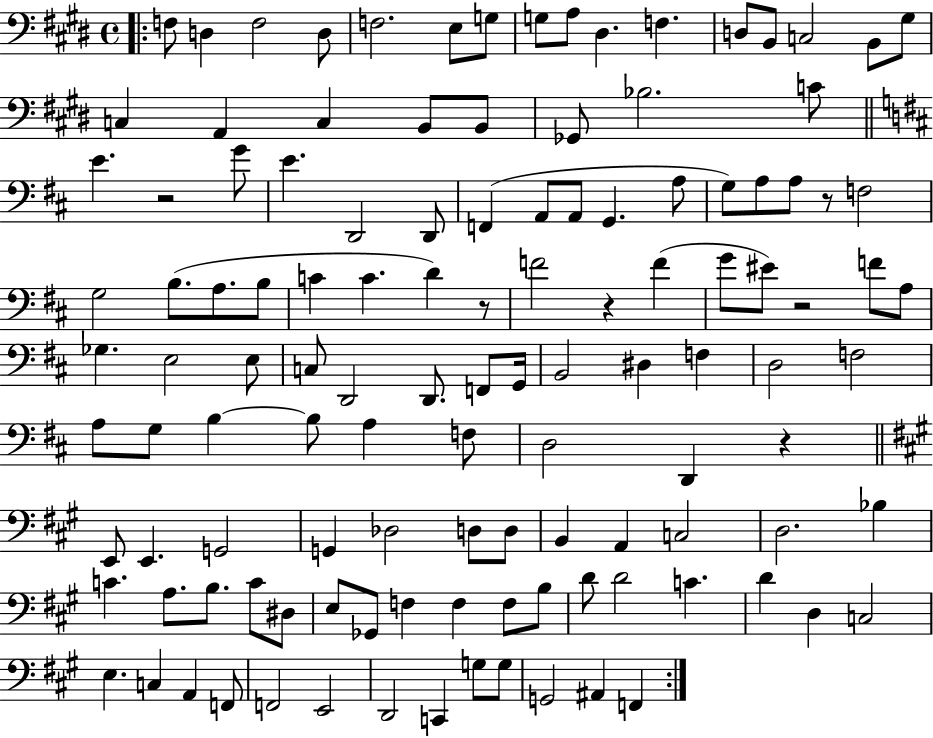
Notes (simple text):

F3/e D3/q F3/h D3/e F3/h. E3/e G3/e G3/e A3/e D#3/q. F3/q. D3/e B2/e C3/h B2/e G#3/e C3/q A2/q C3/q B2/e B2/e Gb2/e Bb3/h. C4/e E4/q. R/h G4/e E4/q. D2/h D2/e F2/q A2/e A2/e G2/q. A3/e G3/e A3/e A3/e R/e F3/h G3/h B3/e. A3/e. B3/e C4/q C4/q. D4/q R/e F4/h R/q F4/q G4/e E#4/e R/h F4/e A3/e Gb3/q. E3/h E3/e C3/e D2/h D2/e. F2/e G2/s B2/h D#3/q F3/q D3/h F3/h A3/e G3/e B3/q B3/e A3/q F3/e D3/h D2/q R/q E2/e E2/q. G2/h G2/q Db3/h D3/e D3/e B2/q A2/q C3/h D3/h. Bb3/q C4/q. A3/e. B3/e. C4/e D#3/e E3/e Gb2/e F3/q F3/q F3/e B3/e D4/e D4/h C4/q. D4/q D3/q C3/h E3/q. C3/q A2/q F2/e F2/h E2/h D2/h C2/q G3/e G3/e G2/h A#2/q F2/q